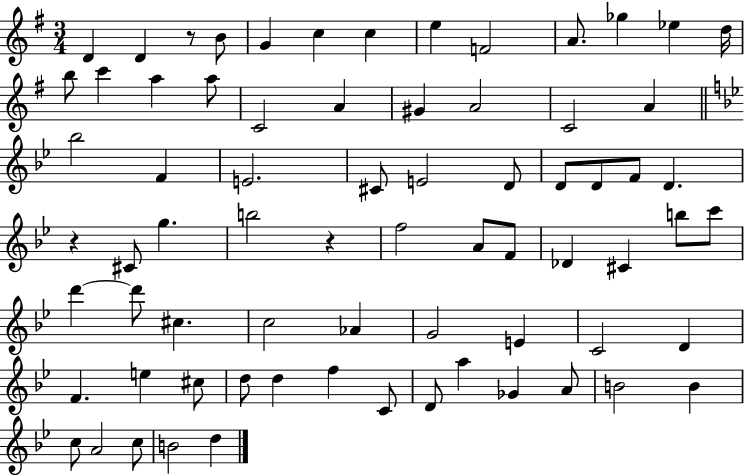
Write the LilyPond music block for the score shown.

{
  \clef treble
  \numericTimeSignature
  \time 3/4
  \key g \major
  d'4 d'4 r8 b'8 | g'4 c''4 c''4 | e''4 f'2 | a'8. ges''4 ees''4 d''16 | \break b''8 c'''4 a''4 a''8 | c'2 a'4 | gis'4 a'2 | c'2 a'4 | \break \bar "||" \break \key bes \major bes''2 f'4 | e'2. | cis'8 e'2 d'8 | d'8 d'8 f'8 d'4. | \break r4 cis'8 g''4. | b''2 r4 | f''2 a'8 f'8 | des'4 cis'4 b''8 c'''8 | \break d'''4~ d'''8 cis''4. | c''2 aes'4 | g'2 e'4 | c'2 d'4 | \break f'4. e''4 cis''8 | d''8 d''4 f''4 c'8 | d'8 a''4 ges'4 a'8 | b'2 b'4 | \break c''8 a'2 c''8 | b'2 d''4 | \bar "|."
}